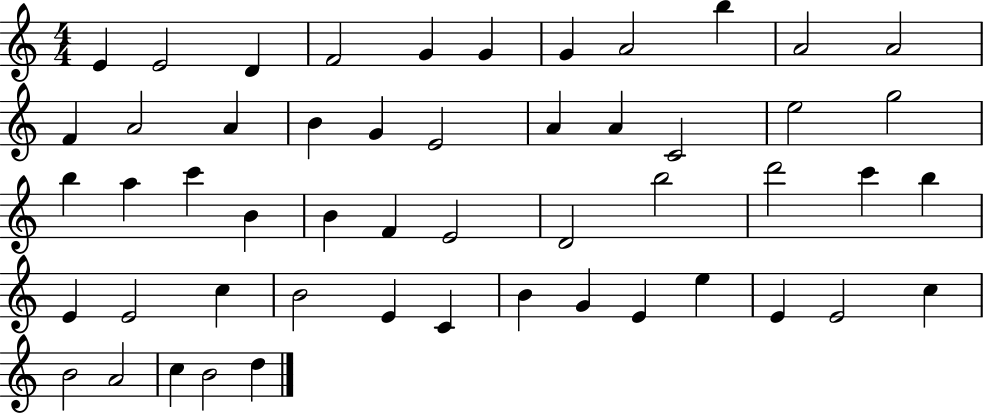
{
  \clef treble
  \numericTimeSignature
  \time 4/4
  \key c \major
  e'4 e'2 d'4 | f'2 g'4 g'4 | g'4 a'2 b''4 | a'2 a'2 | \break f'4 a'2 a'4 | b'4 g'4 e'2 | a'4 a'4 c'2 | e''2 g''2 | \break b''4 a''4 c'''4 b'4 | b'4 f'4 e'2 | d'2 b''2 | d'''2 c'''4 b''4 | \break e'4 e'2 c''4 | b'2 e'4 c'4 | b'4 g'4 e'4 e''4 | e'4 e'2 c''4 | \break b'2 a'2 | c''4 b'2 d''4 | \bar "|."
}